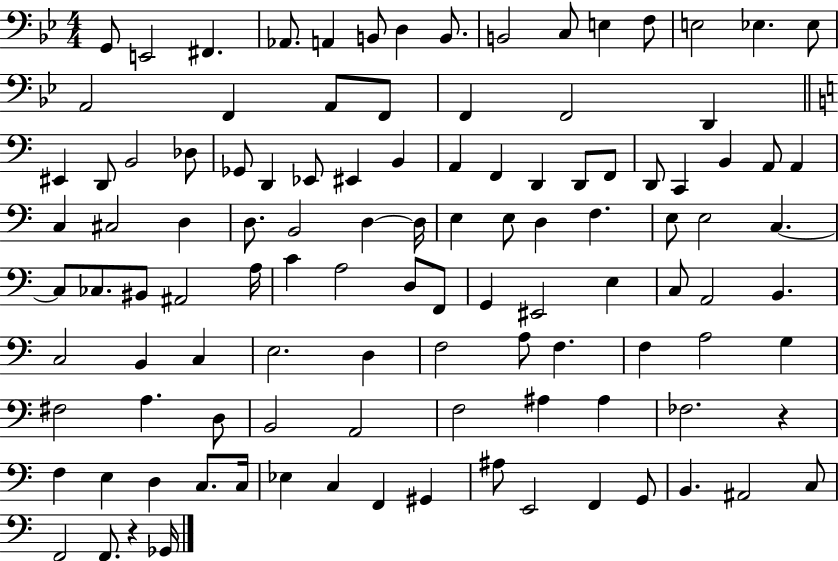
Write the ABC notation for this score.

X:1
T:
M:4/4
L:1/8
K:Bb clef=bass
G,, =E,,4 ^F,,3 | _A,,3/2 =A,,2 =B,, D,2 =B,,3/2 | =B,,4 C, =E,2 F, | =E,4 _E,3 _E, |
A,,4 F,,2 A,, F,, | F,,2 F,,4 D,,2 ||
K:C clef=bass
^E,,2 D,, B,,4 _D, | _G,, D,,2 _E,, ^E,,2 B,,2 | A,,2 F,,2 D,,2 D,, F,, | D,, C,,2 B,,2 A,, A,,2 |
C,2 ^C,4 D,2 | D,3/2 B,,4 D,2- D,/2 | E,2 E, D,2 F,3 | E, E,4 C,3- |
C, _C,3/2 ^B,, ^A,,4 =A,/2 | C2 A,4 D, F,, | G,,2 ^E,,4 =E,2 | C, A,,4 B,,3 |
C,4 B,,2 C,2 | E,6 D,2 | F,4 A, F,3 | F,2 A,4 G,2 |
^F,4 A,3 D, | B,,4 A,,4 | F,4 ^A,2 ^A,2 | _F,6 z2 |
F,2 E,2 D,2 C,3/2 C,/2 | _E,2 C,2 F,,2 ^G,,2 | ^A, E,,4 F,,2 G,, | B,,3 ^A,,4 C, |
F,,4 F,,3/2 z2 _G,,/2 |]